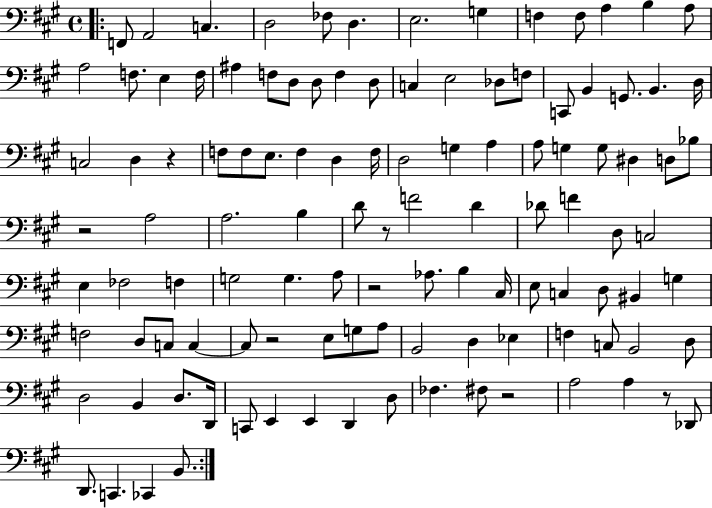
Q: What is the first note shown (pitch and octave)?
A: F2